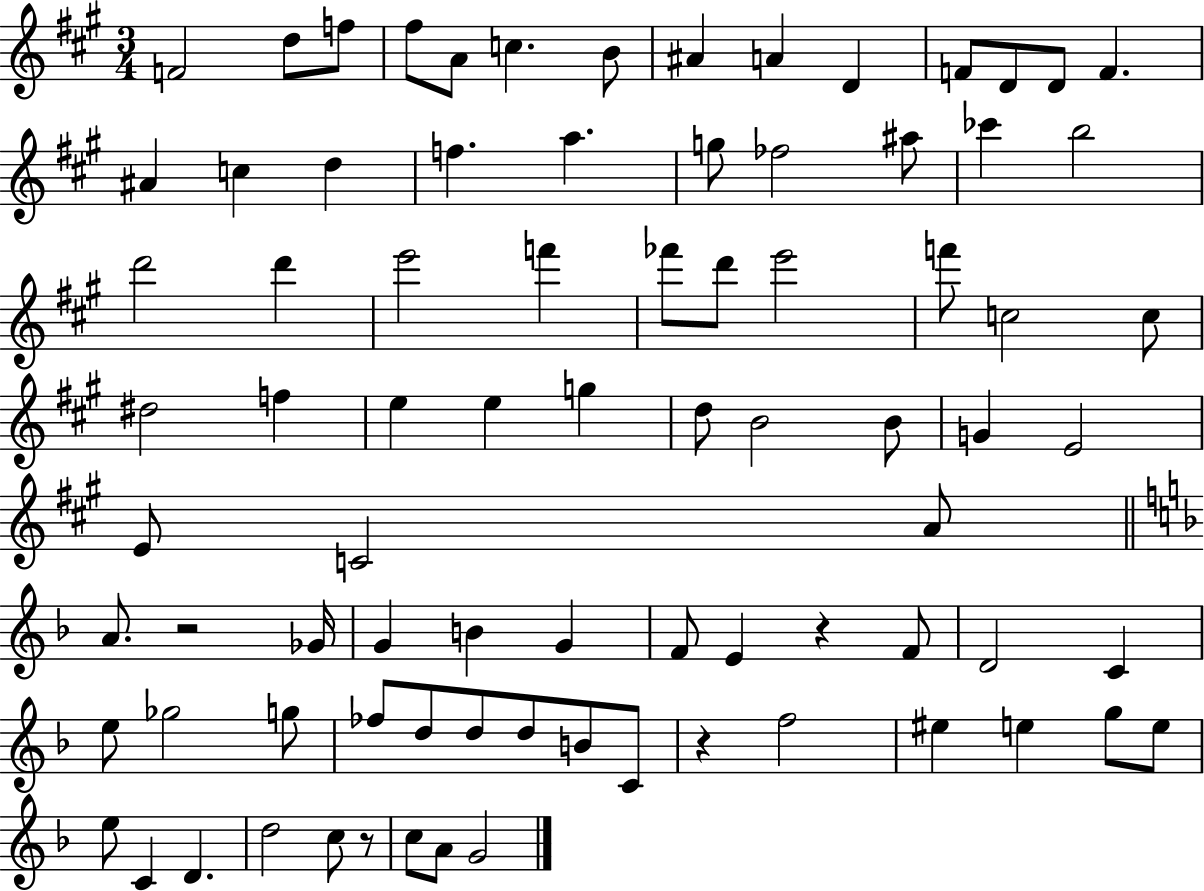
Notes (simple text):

F4/h D5/e F5/e F#5/e A4/e C5/q. B4/e A#4/q A4/q D4/q F4/e D4/e D4/e F4/q. A#4/q C5/q D5/q F5/q. A5/q. G5/e Fb5/h A#5/e Cb6/q B5/h D6/h D6/q E6/h F6/q Fb6/e D6/e E6/h F6/e C5/h C5/e D#5/h F5/q E5/q E5/q G5/q D5/e B4/h B4/e G4/q E4/h E4/e C4/h A4/e A4/e. R/h Gb4/s G4/q B4/q G4/q F4/e E4/q R/q F4/e D4/h C4/q E5/e Gb5/h G5/e Fb5/e D5/e D5/e D5/e B4/e C4/e R/q F5/h E#5/q E5/q G5/e E5/e E5/e C4/q D4/q. D5/h C5/e R/e C5/e A4/e G4/h